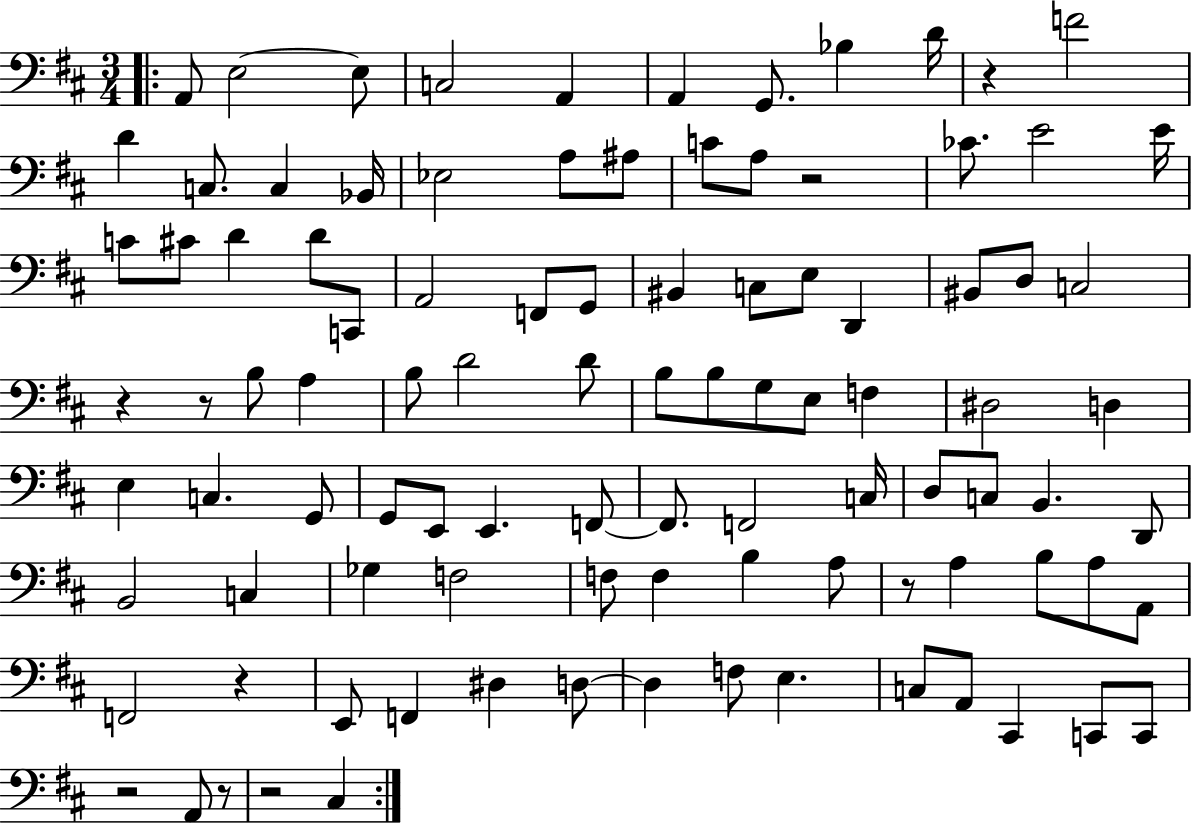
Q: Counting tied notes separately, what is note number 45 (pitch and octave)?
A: G3